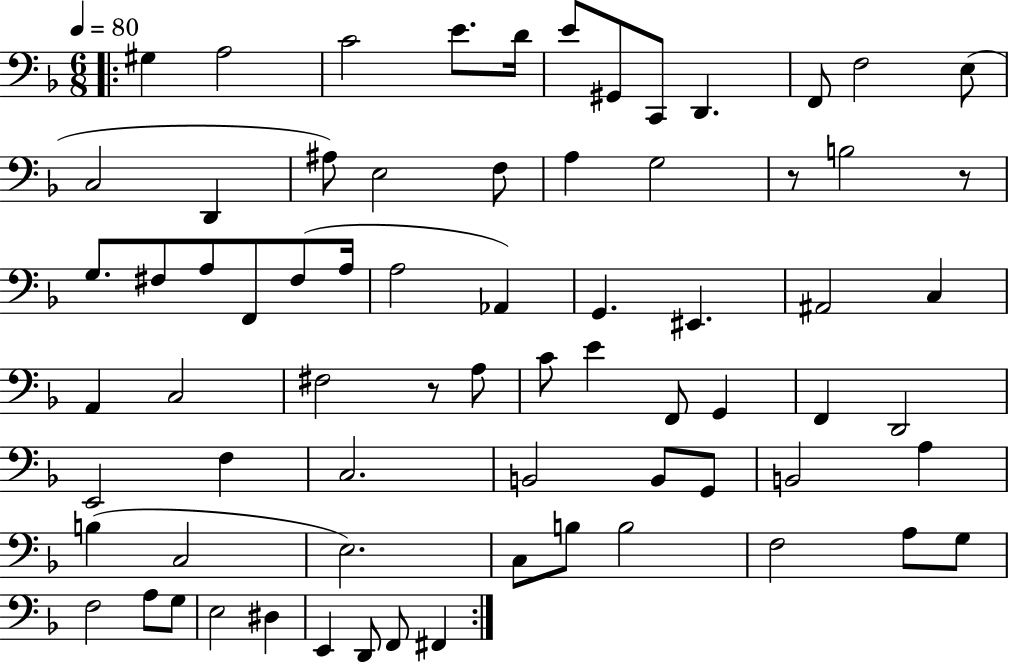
{
  \clef bass
  \numericTimeSignature
  \time 6/8
  \key f \major
  \tempo 4 = 80
  \repeat volta 2 { \bar ".|:" gis4 a2 | c'2 e'8. d'16 | e'8 gis,8 c,8 d,4. | f,8 f2 e8( | \break c2 d,4 | ais8) e2 f8 | a4 g2 | r8 b2 r8 | \break g8. fis8 a8 f,8 fis8( a16 | a2 aes,4) | g,4. eis,4. | ais,2 c4 | \break a,4 c2 | fis2 r8 a8 | c'8 e'4 f,8 g,4 | f,4 d,2 | \break e,2 f4 | c2. | b,2 b,8 g,8 | b,2 a4 | \break b4( c2 | e2.) | c8 b8 b2 | f2 a8 g8 | \break f2 a8 g8 | e2 dis4 | e,4 d,8 f,8 fis,4 | }
}